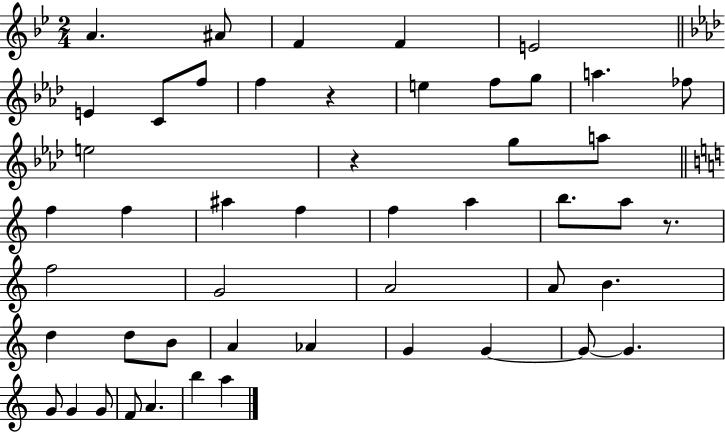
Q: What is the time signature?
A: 2/4